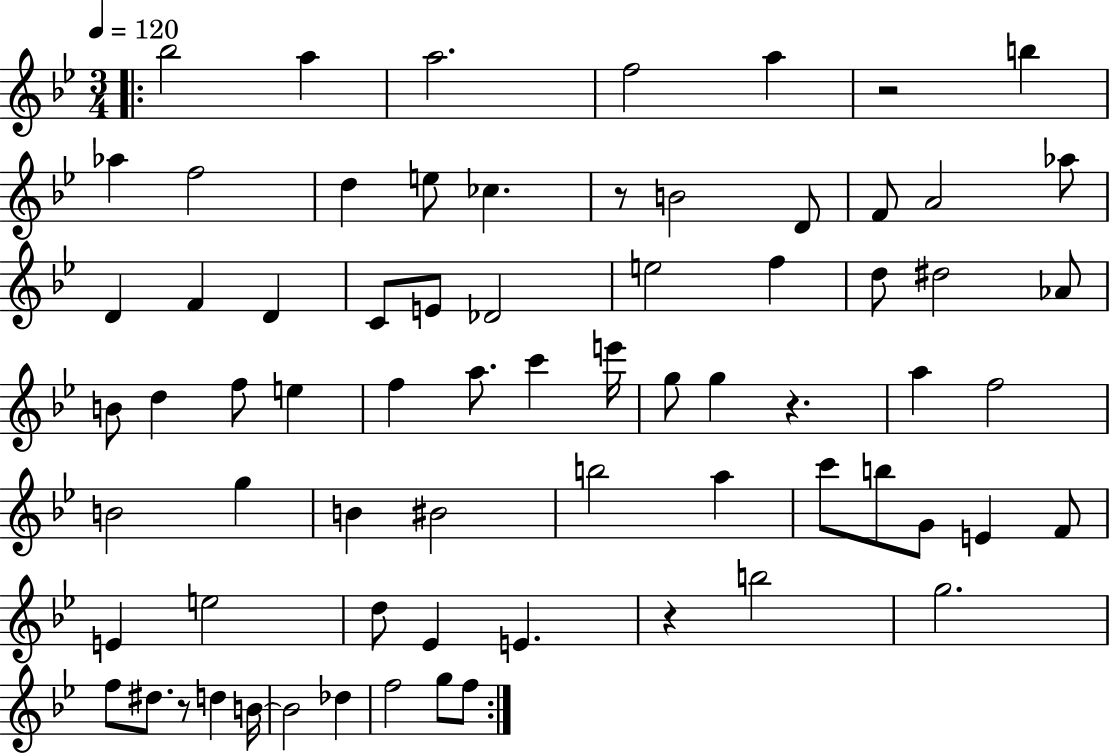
{
  \clef treble
  \numericTimeSignature
  \time 3/4
  \key bes \major
  \tempo 4 = 120
  \repeat volta 2 { \bar ".|:" bes''2 a''4 | a''2. | f''2 a''4 | r2 b''4 | \break aes''4 f''2 | d''4 e''8 ces''4. | r8 b'2 d'8 | f'8 a'2 aes''8 | \break d'4 f'4 d'4 | c'8 e'8 des'2 | e''2 f''4 | d''8 dis''2 aes'8 | \break b'8 d''4 f''8 e''4 | f''4 a''8. c'''4 e'''16 | g''8 g''4 r4. | a''4 f''2 | \break b'2 g''4 | b'4 bis'2 | b''2 a''4 | c'''8 b''8 g'8 e'4 f'8 | \break e'4 e''2 | d''8 ees'4 e'4. | r4 b''2 | g''2. | \break f''8 dis''8. r8 d''4 b'16~ | b'2 des''4 | f''2 g''8 f''8 | }
}